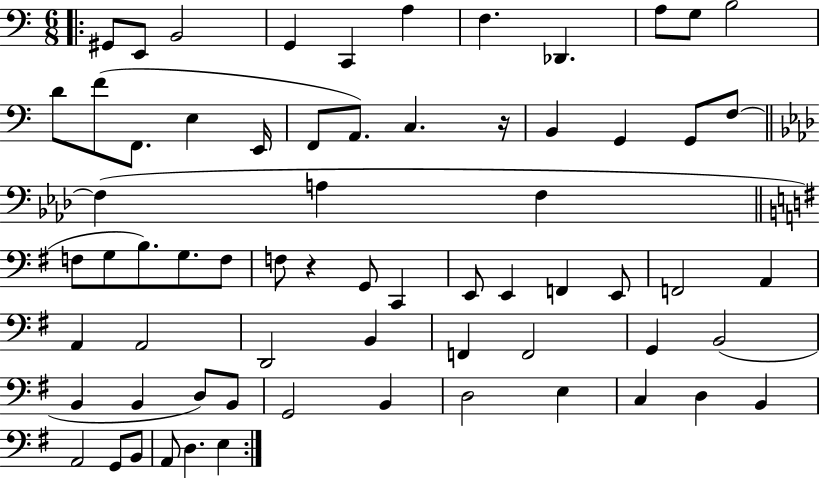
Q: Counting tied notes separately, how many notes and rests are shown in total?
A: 67